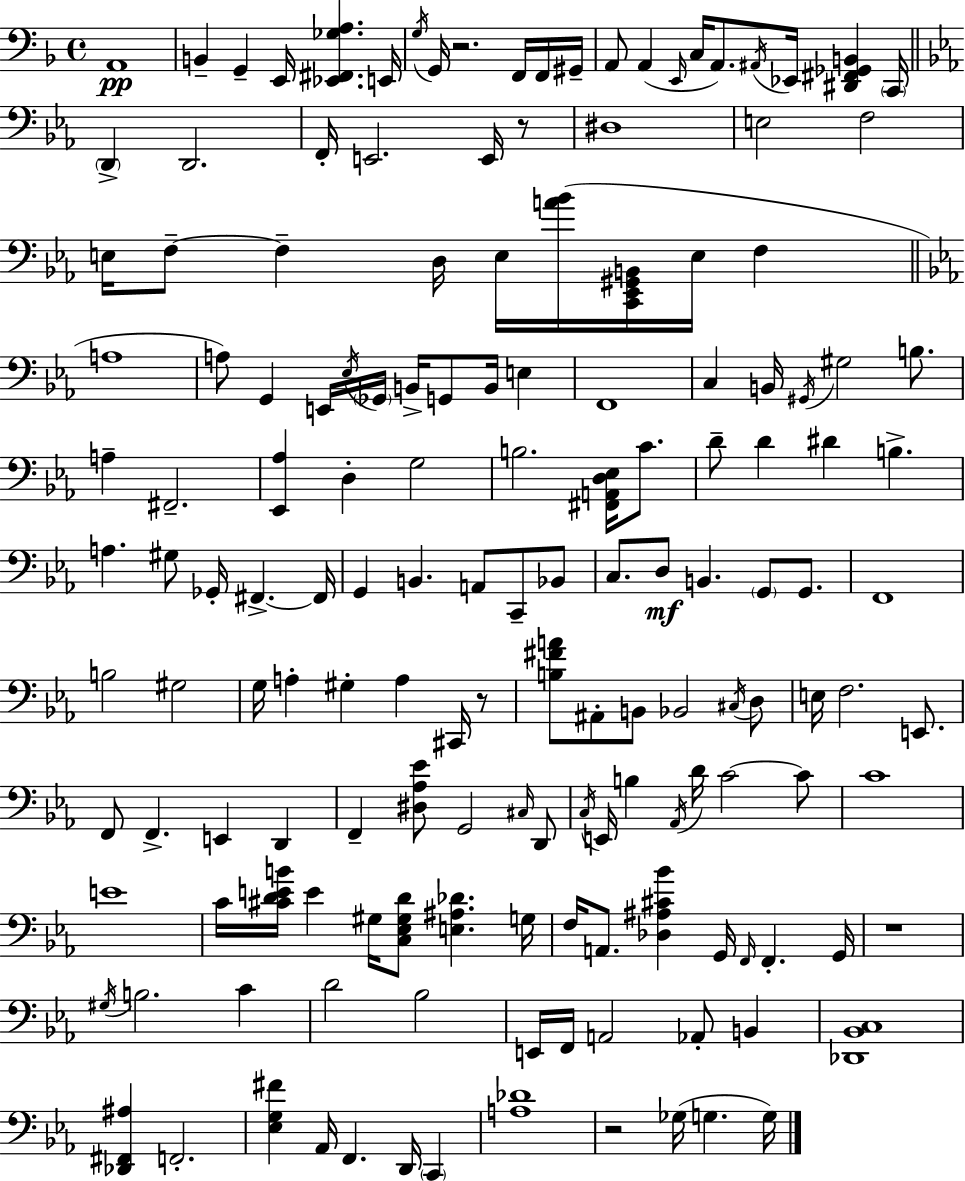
{
  \clef bass
  \time 4/4
  \defaultTimeSignature
  \key f \major
  a,1\pp | b,4-- g,4-- e,16 <ees, fis, ges a>4. e,16 | \acciaccatura { g16 } g,16 r2. f,16 f,16 gis,16-- | a,8 a,4( \grace { e,16 } c16 a,8.) \acciaccatura { ais,16 } ees,16 <dis, fis, ges, b,>4 \parenthesize c,16 | \break \bar "||" \break \key ees \major \parenthesize d,4-> d,2. | f,16-. e,2. e,16 r8 | dis1 | e2 f2 | \break e16 f8--~ f4-- d16 e16 <a' bes'>16( <c, ees, gis, b,>16 e16 f4 | \bar "||" \break \key c \minor a1 | a8) g,4 e,16 \acciaccatura { ees16 } \parenthesize ges,16 b,16-> g,8 b,16 e4 | f,1 | c4 b,16 \acciaccatura { gis,16 } gis2 b8. | \break a4-- fis,2.-- | <ees, aes>4 d4-. g2 | b2. <fis, a, d ees>16 c'8. | d'8-- d'4 dis'4 b4.-> | \break a4. gis8 ges,16-. fis,4.->~ fis,16 | g,4 b,4. a,8 c,8-- bes,8 | c8. d8\mf b,4. \parenthesize g,8 g,8. | f,1 | \break b2 gis2 | g16 a4-. gis4-. a4 cis,16 r8 | <b fis' a'>8 ais,8-. b,8 bes,2 \acciaccatura { cis16 } d8 | e16 f2. e,8. | \break f,8 f,4.-> e,4 d,4 | f,4-- <dis aes ees'>8 g,2 \grace { cis16 } d,8 | \acciaccatura { c16 } e,16 b4 \acciaccatura { aes,16 } d'16 c'2~ c'8 | c'1 | \break e'1 | c'16 <cis' d' e' b'>16 e'4 gis16 <c ees gis d'>8 <e ais des'>4. g16 | f16 a,8. <des ais cis' bes'>4 g,16 \grace { f,16 } f,4.-. g,16 | r1 | \break \acciaccatura { gis16 } b2. c'4 | d'2 bes2 | e,16 f,16 a,2 aes,8-. b,4 | <des, bes, c>1 | \break <des, fis, ais>4 f,2.-. | <ees g fis'>4 aes,16 f,4. d,16 \parenthesize c,4 | <a des'>1 | r2 ges16( g4. g16) | \break \bar "|."
}